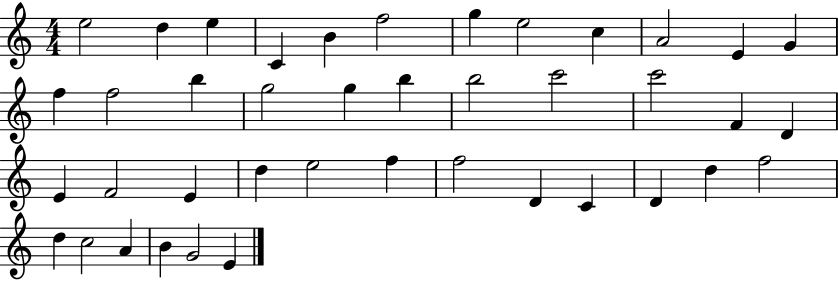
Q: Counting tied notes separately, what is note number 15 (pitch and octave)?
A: B5